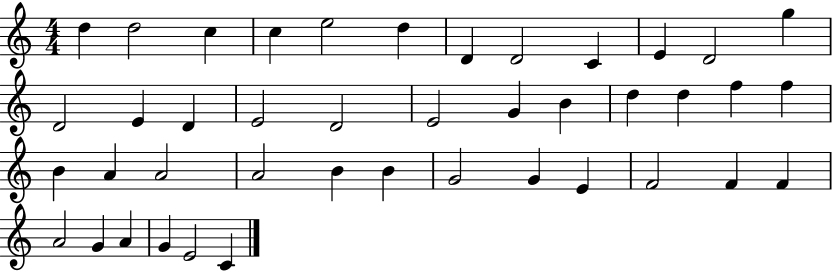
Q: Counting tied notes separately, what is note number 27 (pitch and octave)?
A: A4